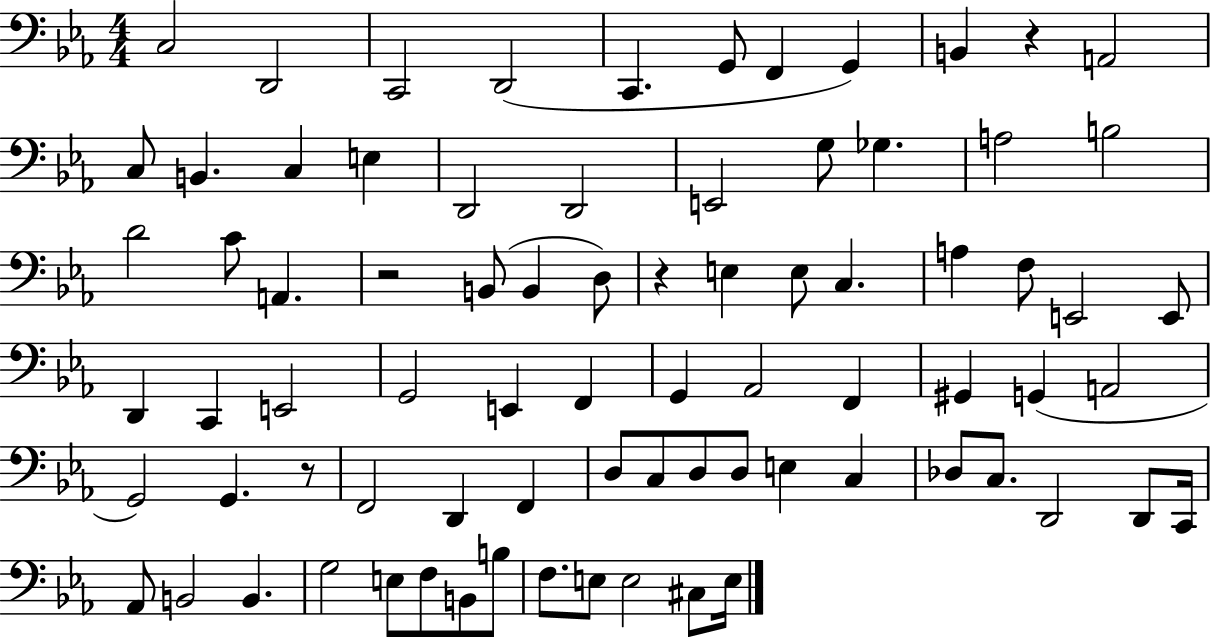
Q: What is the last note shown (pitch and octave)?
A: E3